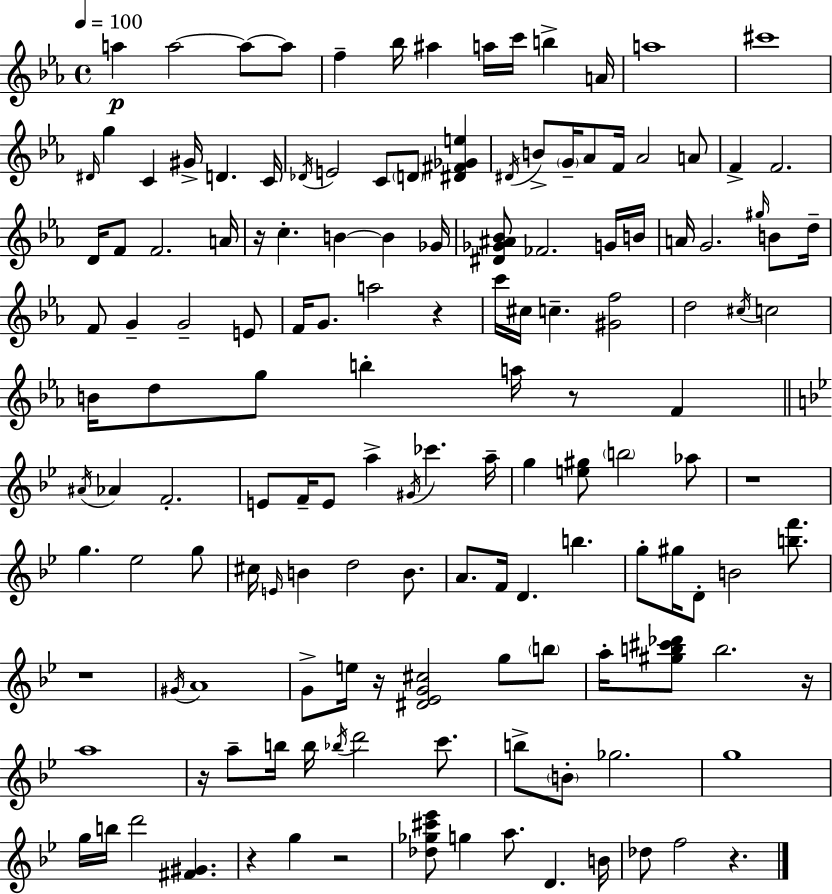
A5/q A5/h A5/e A5/e F5/q Bb5/s A#5/q A5/s C6/s B5/q A4/s A5/w C#6/w {D#4/s} G5/q C4/q G#4/s D4/q. C4/s {Db4/s} E4/h C4/e D4/e [D#4,F#4,Gb4,E5]/q {D#4/s} B4/e G4/s Ab4/e F4/s Ab4/h A4/e F4/q F4/h. D4/s F4/e F4/h. A4/s R/s C5/q. B4/q B4/q Gb4/s [D#4,Gb4,A#4,Bb4]/e Fb4/h. G4/s B4/s A4/s G4/h. {G#5/s} B4/e D5/s F4/e G4/q G4/h E4/e F4/s G4/e. A5/h R/q C6/s C#5/s C5/q. [G#4,F5]/h D5/h {C#5/s} C5/h B4/s D5/e G5/e B5/q A5/s R/e F4/q {A#4/s} Ab4/q F4/h. E4/e F4/s E4/e A5/q {G#4/s} Cb6/q. A5/s G5/q [E5,G#5]/e B5/h Ab5/e R/w G5/q. Eb5/h G5/e C#5/s {E4/s} B4/q D5/h B4/e. A4/e. F4/s D4/q. B5/q. G5/e G#5/s D4/e B4/h [B5,F6]/e. R/w {G#4/s} A4/w G4/e E5/s R/s [D#4,Eb4,G4,C#5]/h G5/e B5/e A5/s [G#5,B5,C#6,Db6]/e B5/h. R/s A5/w R/s A5/e B5/s B5/s {Bb5/s} D6/h C6/e. B5/e B4/e Gb5/h. G5/w G5/s B5/s D6/h [F#4,G#4]/q. R/q G5/q R/h [Db5,Gb5,C#6,Eb6]/e G5/q A5/e. D4/q. B4/s Db5/e F5/h R/q.